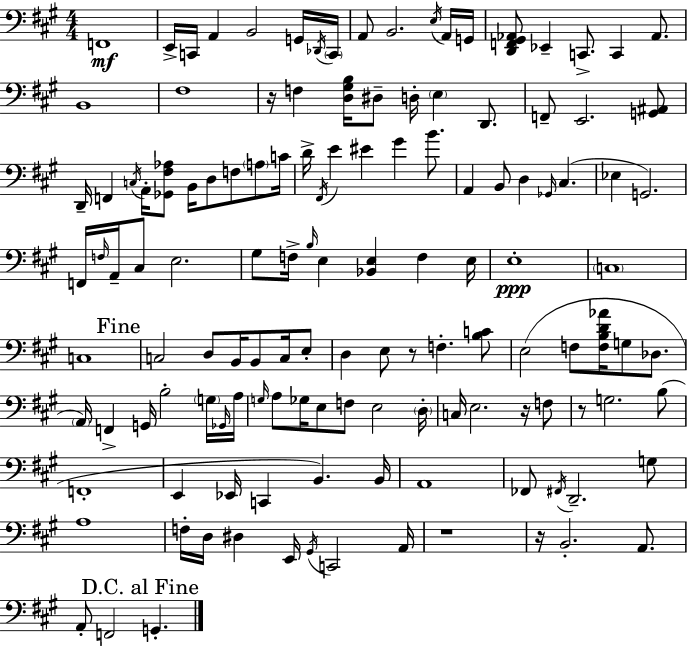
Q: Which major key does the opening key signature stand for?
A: A major